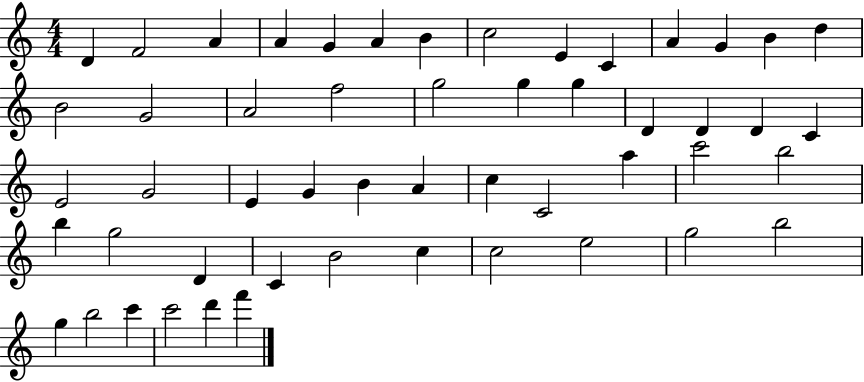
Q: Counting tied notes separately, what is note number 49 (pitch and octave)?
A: C6